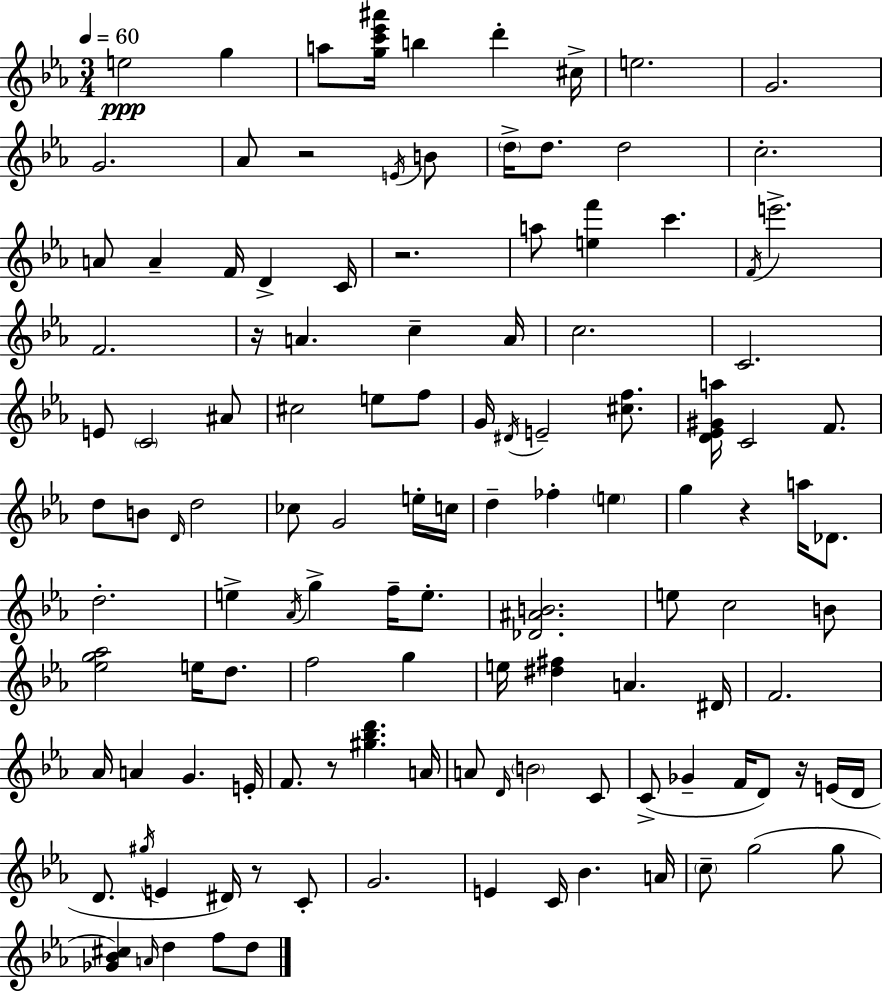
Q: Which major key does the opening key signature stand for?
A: Eb major